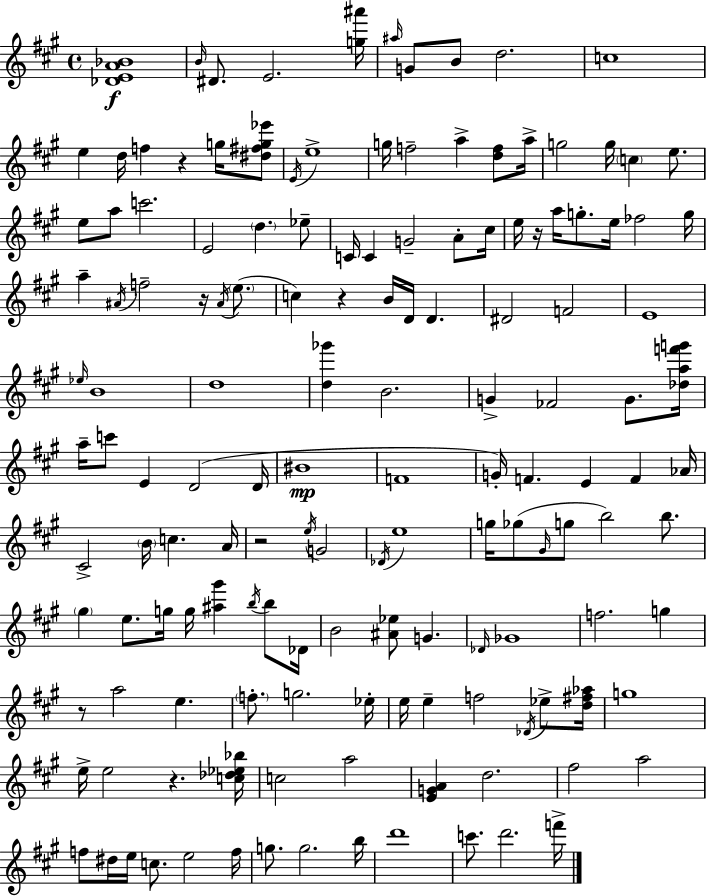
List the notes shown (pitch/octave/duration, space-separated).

[Db4,E4,A4,Bb4]/w {B4/s} D#4/e. E4/h. [G5,A#6]/s {A#5/s} G4/e B4/e D5/h. C5/w E5/q D5/s F5/q R/q G5/s [D#5,F#5,G5,Eb6]/e {E4/s} E5/w G5/s F5/h A5/q [D5,F5]/e A5/s G5/h G5/s C5/q E5/e. E5/e A5/e C6/h. E4/h D5/q. Eb5/e C4/s C4/q G4/h A4/e C#5/s E5/s R/s A5/s G5/e. E5/s Fb5/h G5/s A5/q {A#4/s} F5/h R/s {A#4/s} E5/e. C5/q R/q B4/s D4/s D4/q. D#4/h F4/h E4/w {Eb5/s} B4/w D5/w [D5,Gb6]/q B4/h. G4/q Fb4/h G4/e. [Db5,A5,F6,G6]/s A5/s C6/e E4/q D4/h D4/s B#4/w F4/w G4/s F4/q. E4/q F4/q Ab4/s C#4/h B4/s C5/q. A4/s R/h {E5/s} G4/h {Db4/s} E5/w G5/s Gb5/e {G#4/s} G5/e B5/h B5/e. G#5/q E5/e. G5/s G5/s [A#5,G#6]/q {B5/s} B5/e Db4/s B4/h [A#4,Eb5]/e G4/q. {Db4/s} Gb4/w F5/h. G5/q R/e A5/h E5/q. F5/e. G5/h. Eb5/s E5/s E5/q F5/h {Db4/s} Eb5/e [D5,F#5,Ab5]/s G5/w E5/s E5/h R/q. [C5,Db5,Eb5,Bb5]/s C5/h A5/h [E4,G4,A4]/q D5/h. F#5/h A5/h F5/e D#5/s E5/s C5/e. E5/h F5/s G5/e. G5/h. B5/s D6/w C6/e. D6/h. F6/s